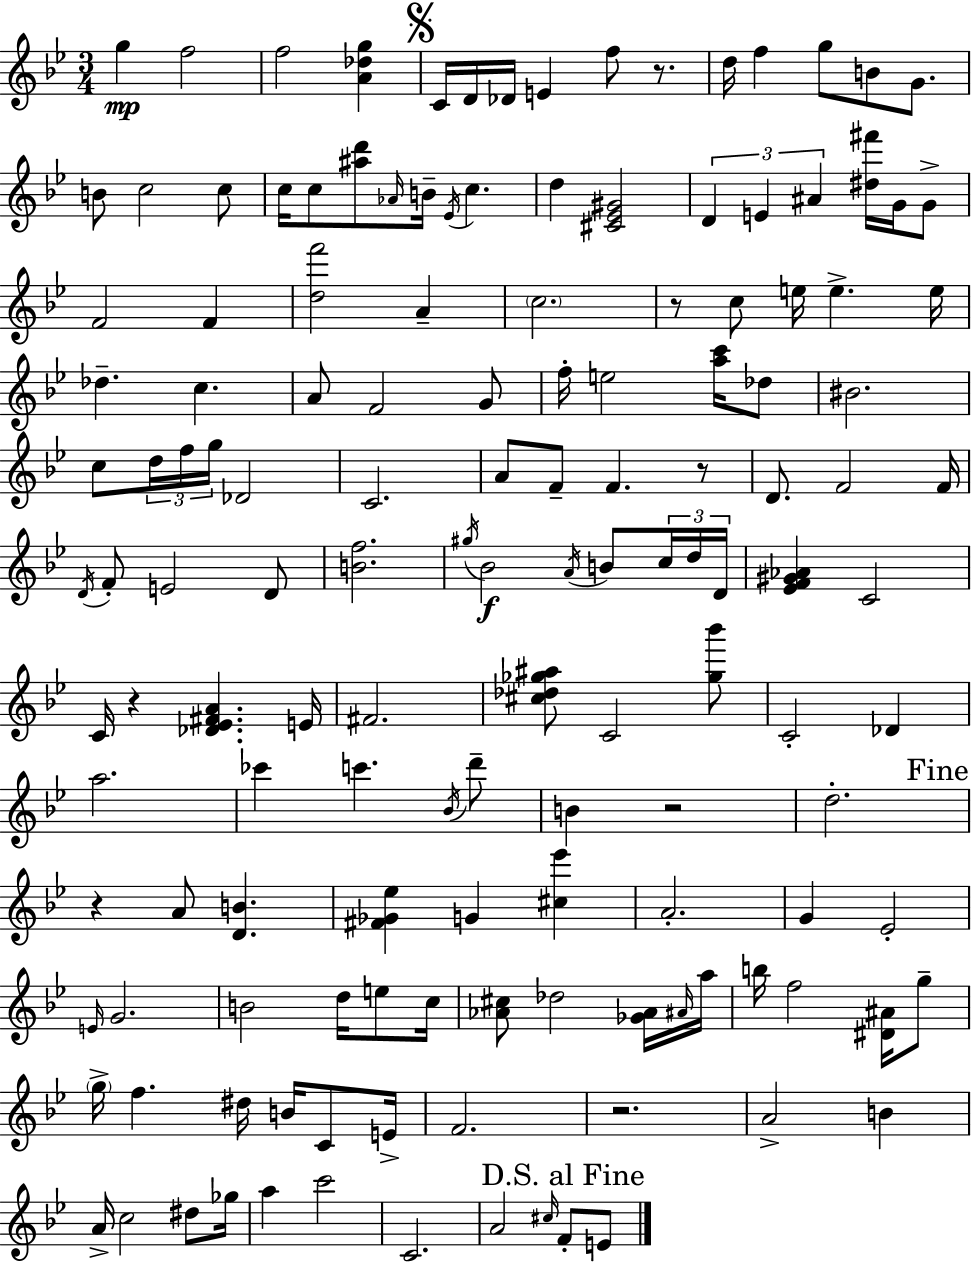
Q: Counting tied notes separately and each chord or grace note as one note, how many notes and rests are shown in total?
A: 143